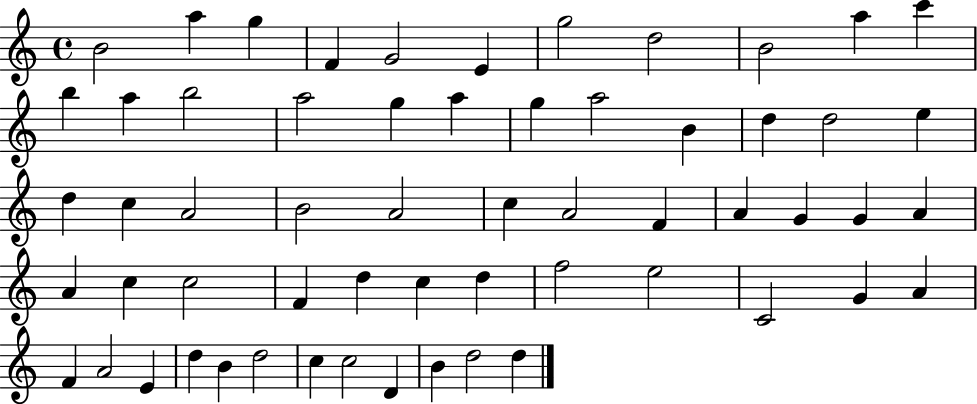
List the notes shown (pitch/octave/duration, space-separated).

B4/h A5/q G5/q F4/q G4/h E4/q G5/h D5/h B4/h A5/q C6/q B5/q A5/q B5/h A5/h G5/q A5/q G5/q A5/h B4/q D5/q D5/h E5/q D5/q C5/q A4/h B4/h A4/h C5/q A4/h F4/q A4/q G4/q G4/q A4/q A4/q C5/q C5/h F4/q D5/q C5/q D5/q F5/h E5/h C4/h G4/q A4/q F4/q A4/h E4/q D5/q B4/q D5/h C5/q C5/h D4/q B4/q D5/h D5/q